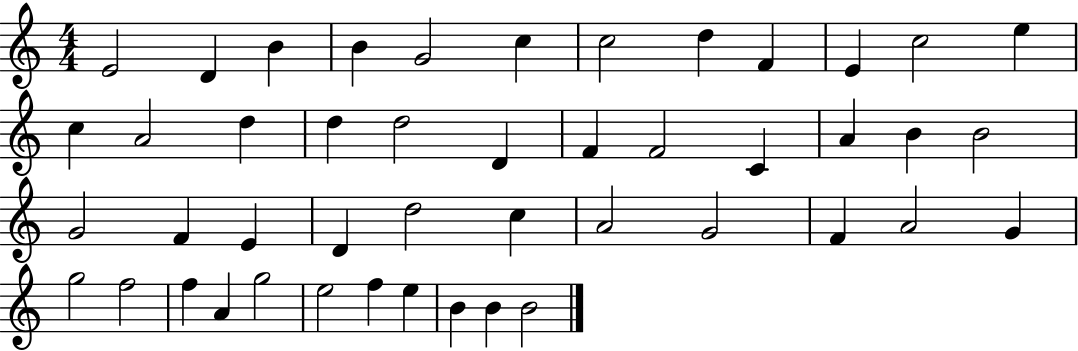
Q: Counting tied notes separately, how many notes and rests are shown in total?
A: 46